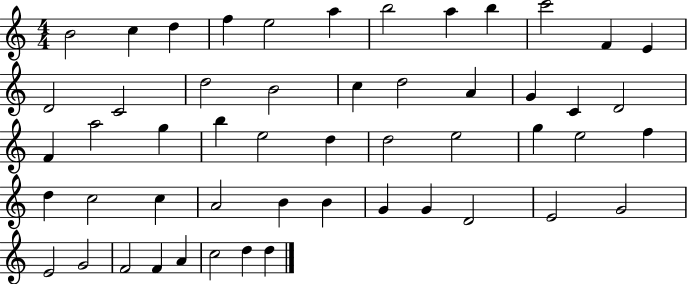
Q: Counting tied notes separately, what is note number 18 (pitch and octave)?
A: D5